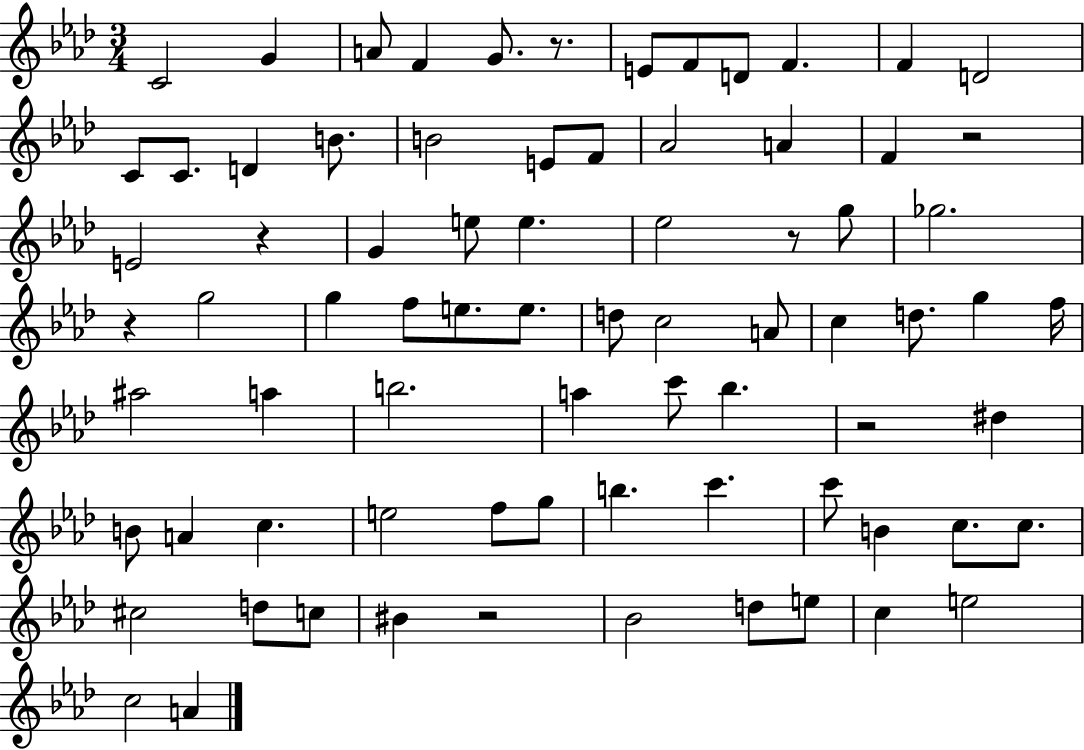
C4/h G4/q A4/e F4/q G4/e. R/e. E4/e F4/e D4/e F4/q. F4/q D4/h C4/e C4/e. D4/q B4/e. B4/h E4/e F4/e Ab4/h A4/q F4/q R/h E4/h R/q G4/q E5/e E5/q. Eb5/h R/e G5/e Gb5/h. R/q G5/h G5/q F5/e E5/e. E5/e. D5/e C5/h A4/e C5/q D5/e. G5/q F5/s A#5/h A5/q B5/h. A5/q C6/e Bb5/q. R/h D#5/q B4/e A4/q C5/q. E5/h F5/e G5/e B5/q. C6/q. C6/e B4/q C5/e. C5/e. C#5/h D5/e C5/e B#4/q R/h Bb4/h D5/e E5/e C5/q E5/h C5/h A4/q